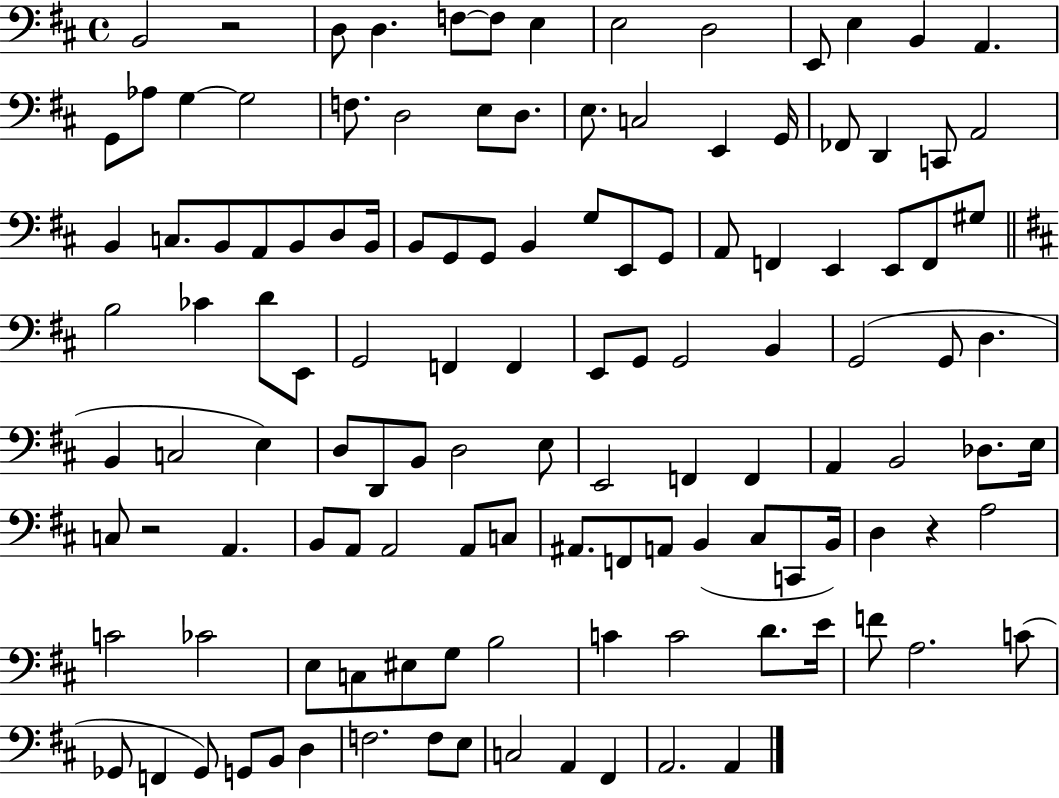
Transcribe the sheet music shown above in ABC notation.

X:1
T:
M:C
L:1/8
K:D clef=bass
B,,4 z4 | D, D,3 =F,- =F, E,2 | E,4 D,4 | E,, E,2 B,,2 A,,3 |
G,, _A, G,2- G,4 | =F,3/2 D,4 E, D,3/2 | E,3/2 =C,4 E,,2 G,,/2 | _F,, D,,2 =C,, A,,4 |
B,,2 =C,3/2 B,, A,, B,, D, B,,/2 | B,, G,, G,, B,,2 G, E,, G,, | A,, =F,,2 E,,2 E,, =F,, ^G, ||
K:Bm clef=bass
B,4 _C2 D E,, | G,,4 =F,,2 =F,,2 | E,, G,, G,,4 B,,2 | (G,,4 G,, D,3 |
B,,2 =C,4 E,2) | D, D,, B,, D,4 E, | E,,4 =F,,2 =F,,2 | A,,2 B,,4 _D,3/2 E,/2 |
=C, z4 A,,3 | B,, A,, A,,4 A,, =C, | ^A,,3/2 =F,, =A,, (B,,2 C, =C,, B,,/2) | D,2 z2 A,4 |
=C4 _C4 | E, =C, ^E, G, B,4 | =C2 =C4 D3/2 E/2 | =F A,6 (=C |
_G,, =F,,2 _G,,) =G,, B,, D,2 | =F,6 =F, E, | =C,4 A,,2 F,,2 | A,,6 A,,2 |]